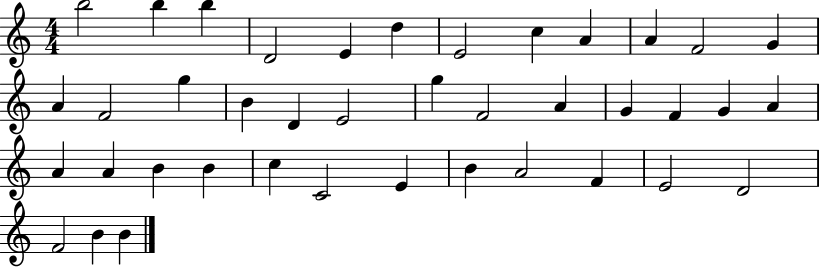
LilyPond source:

{
  \clef treble
  \numericTimeSignature
  \time 4/4
  \key c \major
  b''2 b''4 b''4 | d'2 e'4 d''4 | e'2 c''4 a'4 | a'4 f'2 g'4 | \break a'4 f'2 g''4 | b'4 d'4 e'2 | g''4 f'2 a'4 | g'4 f'4 g'4 a'4 | \break a'4 a'4 b'4 b'4 | c''4 c'2 e'4 | b'4 a'2 f'4 | e'2 d'2 | \break f'2 b'4 b'4 | \bar "|."
}